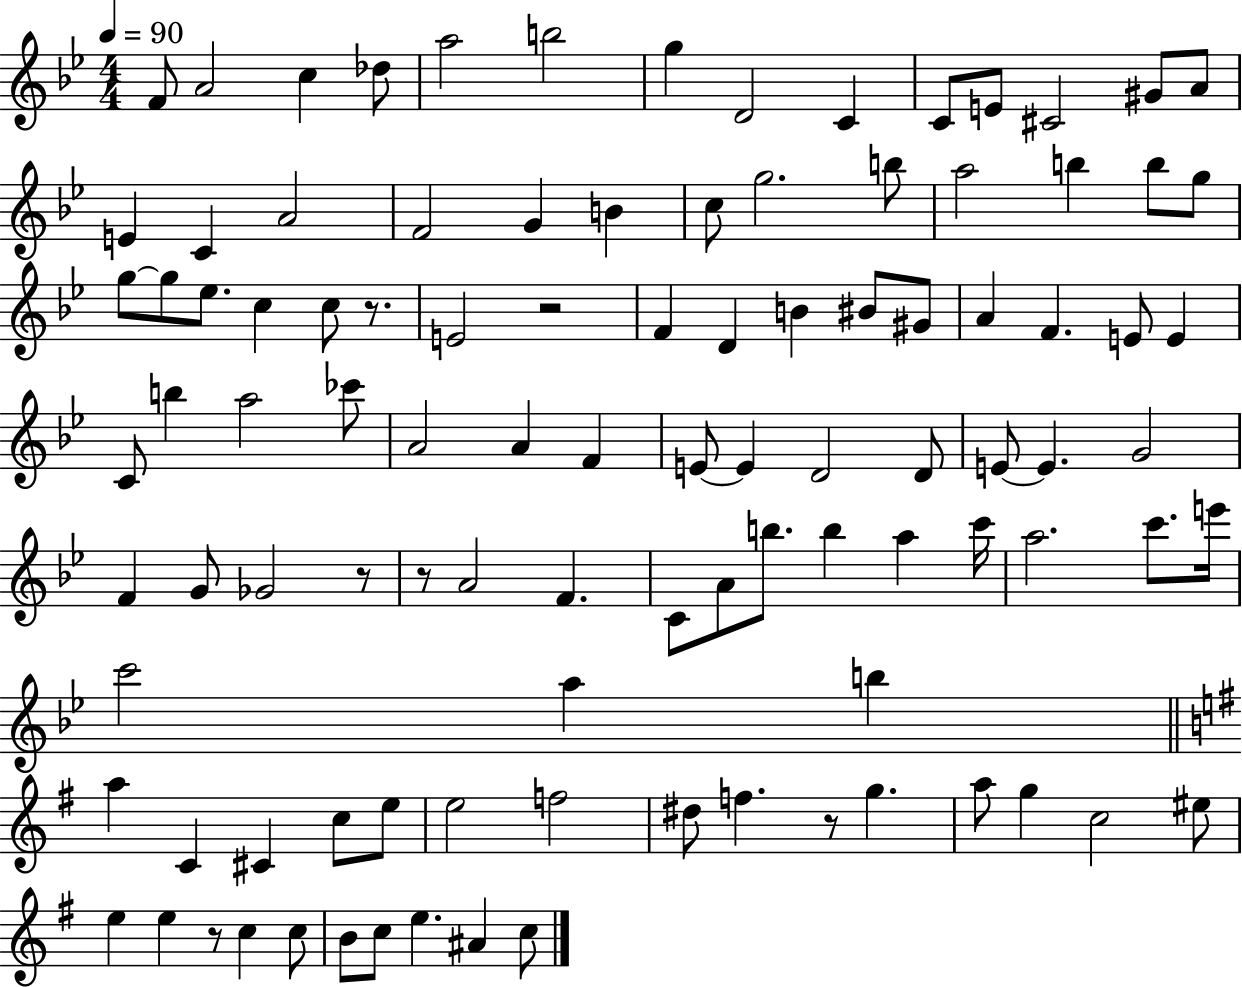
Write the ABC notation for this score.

X:1
T:
M:4/4
L:1/8
Q:1/4=90
K:Bb
F A4 c2 _d | a4 =b4 | g2 D4 C2 | C =E ^C4 ^G A |
=E2 C2 A4 | F4 G2 =B2 | c g6 =b | a4 =b2 =b g |
g- g e3/2 c2 c z3/2 | =E4 z4 | F2 D2 =B2 ^B ^G | A2 F3 =E =E2 |
C =b2 a4 _c' | A4 A2 F2 | =E- =E2 D4 D | =E- =E3 G4 |
F2 G _G4 z | z A4 F3 | C A =b3/2 =b2 a2 c'/2 | a6 c'3/2 =e'/2 |
c'4 a2 =b2 ||
K:Em
a2 C2 ^C2 =c e | e4 =f4 | ^d =f3 z g3 | a g2 c4 ^e |
e2 e2 z c2 c | B c e3 ^A2 c |]